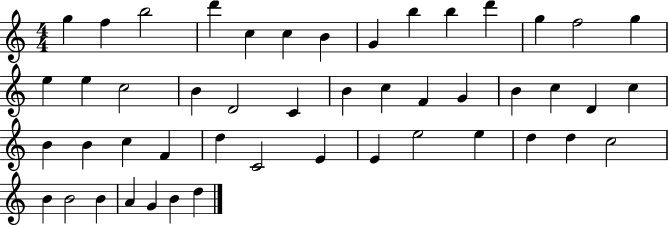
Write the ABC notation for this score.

X:1
T:
M:4/4
L:1/8
K:C
g2 f2 b4 | d'2 c2 c2 B2 | G2 b2 b2 d'2 | g2 f4 g2 |
e2 e2 c4 | B2 D4 C2 | B2 c2 F2 G2 | B2 c2 D2 c2 |
B2 B2 c2 F2 | d2 C4 E2 | E2 e4 e2 | d2 d2 c4 |
B2 B4 B2 | A2 G2 B2 d2 |]